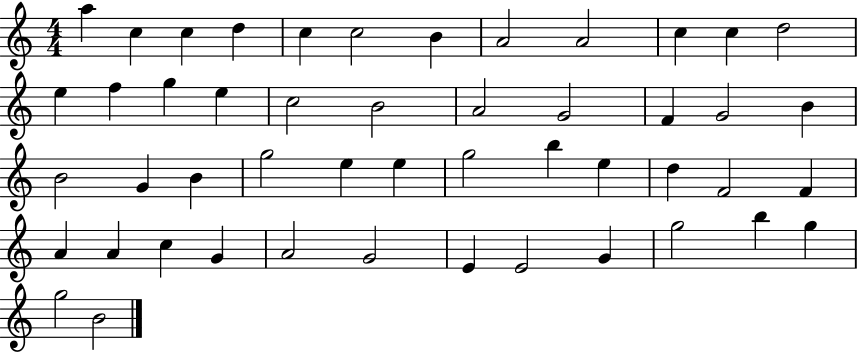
A5/q C5/q C5/q D5/q C5/q C5/h B4/q A4/h A4/h C5/q C5/q D5/h E5/q F5/q G5/q E5/q C5/h B4/h A4/h G4/h F4/q G4/h B4/q B4/h G4/q B4/q G5/h E5/q E5/q G5/h B5/q E5/q D5/q F4/h F4/q A4/q A4/q C5/q G4/q A4/h G4/h E4/q E4/h G4/q G5/h B5/q G5/q G5/h B4/h